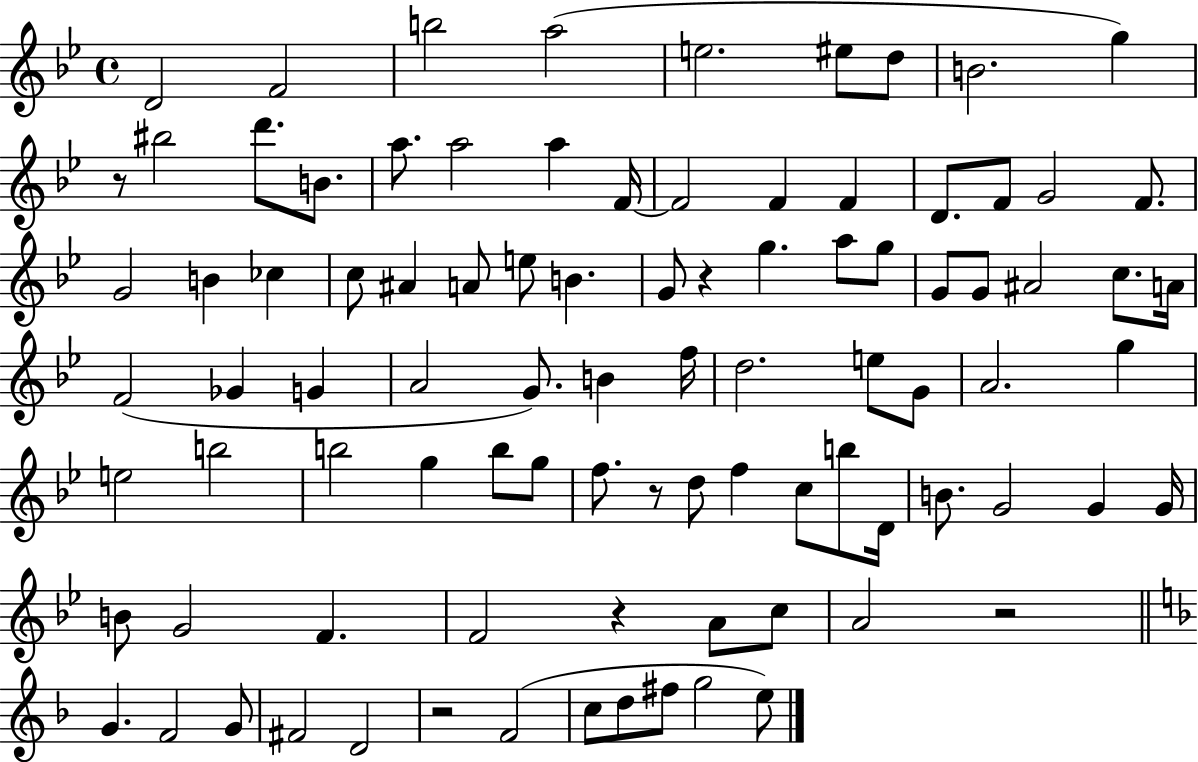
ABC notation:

X:1
T:
M:C
L:1/8
K:Bb
D4 F4 | =b4 (a4 | =e6 ^e d | =B6 g2) |
z ^b4 d'3/2 =B3/2 | a3/2 a4 a2 F/2- | F4 F2 F2 | D3/2 F G4 F3/2 |
G4 =B2 _c2 | c ^A2 =A =e =B3 | G z2 g3 a g | G G ^A4 c3/2 =A/2 |
(F4 _G2 =G2 | A4 G3/2) =B2 f/2 | d6 =e G | A6 g2 |
=e4 =b4 | =b4 g2 =b g | f3/2 z d f2 c =b D/2 | =B3/2 G4 G2 G/2 |
=B G4 F3 | F4 z2 A c | A4 z4 ||
K:F
G3 F4 G | ^F4 D4 | z4 (F4 | c d ^f g4 e) |]